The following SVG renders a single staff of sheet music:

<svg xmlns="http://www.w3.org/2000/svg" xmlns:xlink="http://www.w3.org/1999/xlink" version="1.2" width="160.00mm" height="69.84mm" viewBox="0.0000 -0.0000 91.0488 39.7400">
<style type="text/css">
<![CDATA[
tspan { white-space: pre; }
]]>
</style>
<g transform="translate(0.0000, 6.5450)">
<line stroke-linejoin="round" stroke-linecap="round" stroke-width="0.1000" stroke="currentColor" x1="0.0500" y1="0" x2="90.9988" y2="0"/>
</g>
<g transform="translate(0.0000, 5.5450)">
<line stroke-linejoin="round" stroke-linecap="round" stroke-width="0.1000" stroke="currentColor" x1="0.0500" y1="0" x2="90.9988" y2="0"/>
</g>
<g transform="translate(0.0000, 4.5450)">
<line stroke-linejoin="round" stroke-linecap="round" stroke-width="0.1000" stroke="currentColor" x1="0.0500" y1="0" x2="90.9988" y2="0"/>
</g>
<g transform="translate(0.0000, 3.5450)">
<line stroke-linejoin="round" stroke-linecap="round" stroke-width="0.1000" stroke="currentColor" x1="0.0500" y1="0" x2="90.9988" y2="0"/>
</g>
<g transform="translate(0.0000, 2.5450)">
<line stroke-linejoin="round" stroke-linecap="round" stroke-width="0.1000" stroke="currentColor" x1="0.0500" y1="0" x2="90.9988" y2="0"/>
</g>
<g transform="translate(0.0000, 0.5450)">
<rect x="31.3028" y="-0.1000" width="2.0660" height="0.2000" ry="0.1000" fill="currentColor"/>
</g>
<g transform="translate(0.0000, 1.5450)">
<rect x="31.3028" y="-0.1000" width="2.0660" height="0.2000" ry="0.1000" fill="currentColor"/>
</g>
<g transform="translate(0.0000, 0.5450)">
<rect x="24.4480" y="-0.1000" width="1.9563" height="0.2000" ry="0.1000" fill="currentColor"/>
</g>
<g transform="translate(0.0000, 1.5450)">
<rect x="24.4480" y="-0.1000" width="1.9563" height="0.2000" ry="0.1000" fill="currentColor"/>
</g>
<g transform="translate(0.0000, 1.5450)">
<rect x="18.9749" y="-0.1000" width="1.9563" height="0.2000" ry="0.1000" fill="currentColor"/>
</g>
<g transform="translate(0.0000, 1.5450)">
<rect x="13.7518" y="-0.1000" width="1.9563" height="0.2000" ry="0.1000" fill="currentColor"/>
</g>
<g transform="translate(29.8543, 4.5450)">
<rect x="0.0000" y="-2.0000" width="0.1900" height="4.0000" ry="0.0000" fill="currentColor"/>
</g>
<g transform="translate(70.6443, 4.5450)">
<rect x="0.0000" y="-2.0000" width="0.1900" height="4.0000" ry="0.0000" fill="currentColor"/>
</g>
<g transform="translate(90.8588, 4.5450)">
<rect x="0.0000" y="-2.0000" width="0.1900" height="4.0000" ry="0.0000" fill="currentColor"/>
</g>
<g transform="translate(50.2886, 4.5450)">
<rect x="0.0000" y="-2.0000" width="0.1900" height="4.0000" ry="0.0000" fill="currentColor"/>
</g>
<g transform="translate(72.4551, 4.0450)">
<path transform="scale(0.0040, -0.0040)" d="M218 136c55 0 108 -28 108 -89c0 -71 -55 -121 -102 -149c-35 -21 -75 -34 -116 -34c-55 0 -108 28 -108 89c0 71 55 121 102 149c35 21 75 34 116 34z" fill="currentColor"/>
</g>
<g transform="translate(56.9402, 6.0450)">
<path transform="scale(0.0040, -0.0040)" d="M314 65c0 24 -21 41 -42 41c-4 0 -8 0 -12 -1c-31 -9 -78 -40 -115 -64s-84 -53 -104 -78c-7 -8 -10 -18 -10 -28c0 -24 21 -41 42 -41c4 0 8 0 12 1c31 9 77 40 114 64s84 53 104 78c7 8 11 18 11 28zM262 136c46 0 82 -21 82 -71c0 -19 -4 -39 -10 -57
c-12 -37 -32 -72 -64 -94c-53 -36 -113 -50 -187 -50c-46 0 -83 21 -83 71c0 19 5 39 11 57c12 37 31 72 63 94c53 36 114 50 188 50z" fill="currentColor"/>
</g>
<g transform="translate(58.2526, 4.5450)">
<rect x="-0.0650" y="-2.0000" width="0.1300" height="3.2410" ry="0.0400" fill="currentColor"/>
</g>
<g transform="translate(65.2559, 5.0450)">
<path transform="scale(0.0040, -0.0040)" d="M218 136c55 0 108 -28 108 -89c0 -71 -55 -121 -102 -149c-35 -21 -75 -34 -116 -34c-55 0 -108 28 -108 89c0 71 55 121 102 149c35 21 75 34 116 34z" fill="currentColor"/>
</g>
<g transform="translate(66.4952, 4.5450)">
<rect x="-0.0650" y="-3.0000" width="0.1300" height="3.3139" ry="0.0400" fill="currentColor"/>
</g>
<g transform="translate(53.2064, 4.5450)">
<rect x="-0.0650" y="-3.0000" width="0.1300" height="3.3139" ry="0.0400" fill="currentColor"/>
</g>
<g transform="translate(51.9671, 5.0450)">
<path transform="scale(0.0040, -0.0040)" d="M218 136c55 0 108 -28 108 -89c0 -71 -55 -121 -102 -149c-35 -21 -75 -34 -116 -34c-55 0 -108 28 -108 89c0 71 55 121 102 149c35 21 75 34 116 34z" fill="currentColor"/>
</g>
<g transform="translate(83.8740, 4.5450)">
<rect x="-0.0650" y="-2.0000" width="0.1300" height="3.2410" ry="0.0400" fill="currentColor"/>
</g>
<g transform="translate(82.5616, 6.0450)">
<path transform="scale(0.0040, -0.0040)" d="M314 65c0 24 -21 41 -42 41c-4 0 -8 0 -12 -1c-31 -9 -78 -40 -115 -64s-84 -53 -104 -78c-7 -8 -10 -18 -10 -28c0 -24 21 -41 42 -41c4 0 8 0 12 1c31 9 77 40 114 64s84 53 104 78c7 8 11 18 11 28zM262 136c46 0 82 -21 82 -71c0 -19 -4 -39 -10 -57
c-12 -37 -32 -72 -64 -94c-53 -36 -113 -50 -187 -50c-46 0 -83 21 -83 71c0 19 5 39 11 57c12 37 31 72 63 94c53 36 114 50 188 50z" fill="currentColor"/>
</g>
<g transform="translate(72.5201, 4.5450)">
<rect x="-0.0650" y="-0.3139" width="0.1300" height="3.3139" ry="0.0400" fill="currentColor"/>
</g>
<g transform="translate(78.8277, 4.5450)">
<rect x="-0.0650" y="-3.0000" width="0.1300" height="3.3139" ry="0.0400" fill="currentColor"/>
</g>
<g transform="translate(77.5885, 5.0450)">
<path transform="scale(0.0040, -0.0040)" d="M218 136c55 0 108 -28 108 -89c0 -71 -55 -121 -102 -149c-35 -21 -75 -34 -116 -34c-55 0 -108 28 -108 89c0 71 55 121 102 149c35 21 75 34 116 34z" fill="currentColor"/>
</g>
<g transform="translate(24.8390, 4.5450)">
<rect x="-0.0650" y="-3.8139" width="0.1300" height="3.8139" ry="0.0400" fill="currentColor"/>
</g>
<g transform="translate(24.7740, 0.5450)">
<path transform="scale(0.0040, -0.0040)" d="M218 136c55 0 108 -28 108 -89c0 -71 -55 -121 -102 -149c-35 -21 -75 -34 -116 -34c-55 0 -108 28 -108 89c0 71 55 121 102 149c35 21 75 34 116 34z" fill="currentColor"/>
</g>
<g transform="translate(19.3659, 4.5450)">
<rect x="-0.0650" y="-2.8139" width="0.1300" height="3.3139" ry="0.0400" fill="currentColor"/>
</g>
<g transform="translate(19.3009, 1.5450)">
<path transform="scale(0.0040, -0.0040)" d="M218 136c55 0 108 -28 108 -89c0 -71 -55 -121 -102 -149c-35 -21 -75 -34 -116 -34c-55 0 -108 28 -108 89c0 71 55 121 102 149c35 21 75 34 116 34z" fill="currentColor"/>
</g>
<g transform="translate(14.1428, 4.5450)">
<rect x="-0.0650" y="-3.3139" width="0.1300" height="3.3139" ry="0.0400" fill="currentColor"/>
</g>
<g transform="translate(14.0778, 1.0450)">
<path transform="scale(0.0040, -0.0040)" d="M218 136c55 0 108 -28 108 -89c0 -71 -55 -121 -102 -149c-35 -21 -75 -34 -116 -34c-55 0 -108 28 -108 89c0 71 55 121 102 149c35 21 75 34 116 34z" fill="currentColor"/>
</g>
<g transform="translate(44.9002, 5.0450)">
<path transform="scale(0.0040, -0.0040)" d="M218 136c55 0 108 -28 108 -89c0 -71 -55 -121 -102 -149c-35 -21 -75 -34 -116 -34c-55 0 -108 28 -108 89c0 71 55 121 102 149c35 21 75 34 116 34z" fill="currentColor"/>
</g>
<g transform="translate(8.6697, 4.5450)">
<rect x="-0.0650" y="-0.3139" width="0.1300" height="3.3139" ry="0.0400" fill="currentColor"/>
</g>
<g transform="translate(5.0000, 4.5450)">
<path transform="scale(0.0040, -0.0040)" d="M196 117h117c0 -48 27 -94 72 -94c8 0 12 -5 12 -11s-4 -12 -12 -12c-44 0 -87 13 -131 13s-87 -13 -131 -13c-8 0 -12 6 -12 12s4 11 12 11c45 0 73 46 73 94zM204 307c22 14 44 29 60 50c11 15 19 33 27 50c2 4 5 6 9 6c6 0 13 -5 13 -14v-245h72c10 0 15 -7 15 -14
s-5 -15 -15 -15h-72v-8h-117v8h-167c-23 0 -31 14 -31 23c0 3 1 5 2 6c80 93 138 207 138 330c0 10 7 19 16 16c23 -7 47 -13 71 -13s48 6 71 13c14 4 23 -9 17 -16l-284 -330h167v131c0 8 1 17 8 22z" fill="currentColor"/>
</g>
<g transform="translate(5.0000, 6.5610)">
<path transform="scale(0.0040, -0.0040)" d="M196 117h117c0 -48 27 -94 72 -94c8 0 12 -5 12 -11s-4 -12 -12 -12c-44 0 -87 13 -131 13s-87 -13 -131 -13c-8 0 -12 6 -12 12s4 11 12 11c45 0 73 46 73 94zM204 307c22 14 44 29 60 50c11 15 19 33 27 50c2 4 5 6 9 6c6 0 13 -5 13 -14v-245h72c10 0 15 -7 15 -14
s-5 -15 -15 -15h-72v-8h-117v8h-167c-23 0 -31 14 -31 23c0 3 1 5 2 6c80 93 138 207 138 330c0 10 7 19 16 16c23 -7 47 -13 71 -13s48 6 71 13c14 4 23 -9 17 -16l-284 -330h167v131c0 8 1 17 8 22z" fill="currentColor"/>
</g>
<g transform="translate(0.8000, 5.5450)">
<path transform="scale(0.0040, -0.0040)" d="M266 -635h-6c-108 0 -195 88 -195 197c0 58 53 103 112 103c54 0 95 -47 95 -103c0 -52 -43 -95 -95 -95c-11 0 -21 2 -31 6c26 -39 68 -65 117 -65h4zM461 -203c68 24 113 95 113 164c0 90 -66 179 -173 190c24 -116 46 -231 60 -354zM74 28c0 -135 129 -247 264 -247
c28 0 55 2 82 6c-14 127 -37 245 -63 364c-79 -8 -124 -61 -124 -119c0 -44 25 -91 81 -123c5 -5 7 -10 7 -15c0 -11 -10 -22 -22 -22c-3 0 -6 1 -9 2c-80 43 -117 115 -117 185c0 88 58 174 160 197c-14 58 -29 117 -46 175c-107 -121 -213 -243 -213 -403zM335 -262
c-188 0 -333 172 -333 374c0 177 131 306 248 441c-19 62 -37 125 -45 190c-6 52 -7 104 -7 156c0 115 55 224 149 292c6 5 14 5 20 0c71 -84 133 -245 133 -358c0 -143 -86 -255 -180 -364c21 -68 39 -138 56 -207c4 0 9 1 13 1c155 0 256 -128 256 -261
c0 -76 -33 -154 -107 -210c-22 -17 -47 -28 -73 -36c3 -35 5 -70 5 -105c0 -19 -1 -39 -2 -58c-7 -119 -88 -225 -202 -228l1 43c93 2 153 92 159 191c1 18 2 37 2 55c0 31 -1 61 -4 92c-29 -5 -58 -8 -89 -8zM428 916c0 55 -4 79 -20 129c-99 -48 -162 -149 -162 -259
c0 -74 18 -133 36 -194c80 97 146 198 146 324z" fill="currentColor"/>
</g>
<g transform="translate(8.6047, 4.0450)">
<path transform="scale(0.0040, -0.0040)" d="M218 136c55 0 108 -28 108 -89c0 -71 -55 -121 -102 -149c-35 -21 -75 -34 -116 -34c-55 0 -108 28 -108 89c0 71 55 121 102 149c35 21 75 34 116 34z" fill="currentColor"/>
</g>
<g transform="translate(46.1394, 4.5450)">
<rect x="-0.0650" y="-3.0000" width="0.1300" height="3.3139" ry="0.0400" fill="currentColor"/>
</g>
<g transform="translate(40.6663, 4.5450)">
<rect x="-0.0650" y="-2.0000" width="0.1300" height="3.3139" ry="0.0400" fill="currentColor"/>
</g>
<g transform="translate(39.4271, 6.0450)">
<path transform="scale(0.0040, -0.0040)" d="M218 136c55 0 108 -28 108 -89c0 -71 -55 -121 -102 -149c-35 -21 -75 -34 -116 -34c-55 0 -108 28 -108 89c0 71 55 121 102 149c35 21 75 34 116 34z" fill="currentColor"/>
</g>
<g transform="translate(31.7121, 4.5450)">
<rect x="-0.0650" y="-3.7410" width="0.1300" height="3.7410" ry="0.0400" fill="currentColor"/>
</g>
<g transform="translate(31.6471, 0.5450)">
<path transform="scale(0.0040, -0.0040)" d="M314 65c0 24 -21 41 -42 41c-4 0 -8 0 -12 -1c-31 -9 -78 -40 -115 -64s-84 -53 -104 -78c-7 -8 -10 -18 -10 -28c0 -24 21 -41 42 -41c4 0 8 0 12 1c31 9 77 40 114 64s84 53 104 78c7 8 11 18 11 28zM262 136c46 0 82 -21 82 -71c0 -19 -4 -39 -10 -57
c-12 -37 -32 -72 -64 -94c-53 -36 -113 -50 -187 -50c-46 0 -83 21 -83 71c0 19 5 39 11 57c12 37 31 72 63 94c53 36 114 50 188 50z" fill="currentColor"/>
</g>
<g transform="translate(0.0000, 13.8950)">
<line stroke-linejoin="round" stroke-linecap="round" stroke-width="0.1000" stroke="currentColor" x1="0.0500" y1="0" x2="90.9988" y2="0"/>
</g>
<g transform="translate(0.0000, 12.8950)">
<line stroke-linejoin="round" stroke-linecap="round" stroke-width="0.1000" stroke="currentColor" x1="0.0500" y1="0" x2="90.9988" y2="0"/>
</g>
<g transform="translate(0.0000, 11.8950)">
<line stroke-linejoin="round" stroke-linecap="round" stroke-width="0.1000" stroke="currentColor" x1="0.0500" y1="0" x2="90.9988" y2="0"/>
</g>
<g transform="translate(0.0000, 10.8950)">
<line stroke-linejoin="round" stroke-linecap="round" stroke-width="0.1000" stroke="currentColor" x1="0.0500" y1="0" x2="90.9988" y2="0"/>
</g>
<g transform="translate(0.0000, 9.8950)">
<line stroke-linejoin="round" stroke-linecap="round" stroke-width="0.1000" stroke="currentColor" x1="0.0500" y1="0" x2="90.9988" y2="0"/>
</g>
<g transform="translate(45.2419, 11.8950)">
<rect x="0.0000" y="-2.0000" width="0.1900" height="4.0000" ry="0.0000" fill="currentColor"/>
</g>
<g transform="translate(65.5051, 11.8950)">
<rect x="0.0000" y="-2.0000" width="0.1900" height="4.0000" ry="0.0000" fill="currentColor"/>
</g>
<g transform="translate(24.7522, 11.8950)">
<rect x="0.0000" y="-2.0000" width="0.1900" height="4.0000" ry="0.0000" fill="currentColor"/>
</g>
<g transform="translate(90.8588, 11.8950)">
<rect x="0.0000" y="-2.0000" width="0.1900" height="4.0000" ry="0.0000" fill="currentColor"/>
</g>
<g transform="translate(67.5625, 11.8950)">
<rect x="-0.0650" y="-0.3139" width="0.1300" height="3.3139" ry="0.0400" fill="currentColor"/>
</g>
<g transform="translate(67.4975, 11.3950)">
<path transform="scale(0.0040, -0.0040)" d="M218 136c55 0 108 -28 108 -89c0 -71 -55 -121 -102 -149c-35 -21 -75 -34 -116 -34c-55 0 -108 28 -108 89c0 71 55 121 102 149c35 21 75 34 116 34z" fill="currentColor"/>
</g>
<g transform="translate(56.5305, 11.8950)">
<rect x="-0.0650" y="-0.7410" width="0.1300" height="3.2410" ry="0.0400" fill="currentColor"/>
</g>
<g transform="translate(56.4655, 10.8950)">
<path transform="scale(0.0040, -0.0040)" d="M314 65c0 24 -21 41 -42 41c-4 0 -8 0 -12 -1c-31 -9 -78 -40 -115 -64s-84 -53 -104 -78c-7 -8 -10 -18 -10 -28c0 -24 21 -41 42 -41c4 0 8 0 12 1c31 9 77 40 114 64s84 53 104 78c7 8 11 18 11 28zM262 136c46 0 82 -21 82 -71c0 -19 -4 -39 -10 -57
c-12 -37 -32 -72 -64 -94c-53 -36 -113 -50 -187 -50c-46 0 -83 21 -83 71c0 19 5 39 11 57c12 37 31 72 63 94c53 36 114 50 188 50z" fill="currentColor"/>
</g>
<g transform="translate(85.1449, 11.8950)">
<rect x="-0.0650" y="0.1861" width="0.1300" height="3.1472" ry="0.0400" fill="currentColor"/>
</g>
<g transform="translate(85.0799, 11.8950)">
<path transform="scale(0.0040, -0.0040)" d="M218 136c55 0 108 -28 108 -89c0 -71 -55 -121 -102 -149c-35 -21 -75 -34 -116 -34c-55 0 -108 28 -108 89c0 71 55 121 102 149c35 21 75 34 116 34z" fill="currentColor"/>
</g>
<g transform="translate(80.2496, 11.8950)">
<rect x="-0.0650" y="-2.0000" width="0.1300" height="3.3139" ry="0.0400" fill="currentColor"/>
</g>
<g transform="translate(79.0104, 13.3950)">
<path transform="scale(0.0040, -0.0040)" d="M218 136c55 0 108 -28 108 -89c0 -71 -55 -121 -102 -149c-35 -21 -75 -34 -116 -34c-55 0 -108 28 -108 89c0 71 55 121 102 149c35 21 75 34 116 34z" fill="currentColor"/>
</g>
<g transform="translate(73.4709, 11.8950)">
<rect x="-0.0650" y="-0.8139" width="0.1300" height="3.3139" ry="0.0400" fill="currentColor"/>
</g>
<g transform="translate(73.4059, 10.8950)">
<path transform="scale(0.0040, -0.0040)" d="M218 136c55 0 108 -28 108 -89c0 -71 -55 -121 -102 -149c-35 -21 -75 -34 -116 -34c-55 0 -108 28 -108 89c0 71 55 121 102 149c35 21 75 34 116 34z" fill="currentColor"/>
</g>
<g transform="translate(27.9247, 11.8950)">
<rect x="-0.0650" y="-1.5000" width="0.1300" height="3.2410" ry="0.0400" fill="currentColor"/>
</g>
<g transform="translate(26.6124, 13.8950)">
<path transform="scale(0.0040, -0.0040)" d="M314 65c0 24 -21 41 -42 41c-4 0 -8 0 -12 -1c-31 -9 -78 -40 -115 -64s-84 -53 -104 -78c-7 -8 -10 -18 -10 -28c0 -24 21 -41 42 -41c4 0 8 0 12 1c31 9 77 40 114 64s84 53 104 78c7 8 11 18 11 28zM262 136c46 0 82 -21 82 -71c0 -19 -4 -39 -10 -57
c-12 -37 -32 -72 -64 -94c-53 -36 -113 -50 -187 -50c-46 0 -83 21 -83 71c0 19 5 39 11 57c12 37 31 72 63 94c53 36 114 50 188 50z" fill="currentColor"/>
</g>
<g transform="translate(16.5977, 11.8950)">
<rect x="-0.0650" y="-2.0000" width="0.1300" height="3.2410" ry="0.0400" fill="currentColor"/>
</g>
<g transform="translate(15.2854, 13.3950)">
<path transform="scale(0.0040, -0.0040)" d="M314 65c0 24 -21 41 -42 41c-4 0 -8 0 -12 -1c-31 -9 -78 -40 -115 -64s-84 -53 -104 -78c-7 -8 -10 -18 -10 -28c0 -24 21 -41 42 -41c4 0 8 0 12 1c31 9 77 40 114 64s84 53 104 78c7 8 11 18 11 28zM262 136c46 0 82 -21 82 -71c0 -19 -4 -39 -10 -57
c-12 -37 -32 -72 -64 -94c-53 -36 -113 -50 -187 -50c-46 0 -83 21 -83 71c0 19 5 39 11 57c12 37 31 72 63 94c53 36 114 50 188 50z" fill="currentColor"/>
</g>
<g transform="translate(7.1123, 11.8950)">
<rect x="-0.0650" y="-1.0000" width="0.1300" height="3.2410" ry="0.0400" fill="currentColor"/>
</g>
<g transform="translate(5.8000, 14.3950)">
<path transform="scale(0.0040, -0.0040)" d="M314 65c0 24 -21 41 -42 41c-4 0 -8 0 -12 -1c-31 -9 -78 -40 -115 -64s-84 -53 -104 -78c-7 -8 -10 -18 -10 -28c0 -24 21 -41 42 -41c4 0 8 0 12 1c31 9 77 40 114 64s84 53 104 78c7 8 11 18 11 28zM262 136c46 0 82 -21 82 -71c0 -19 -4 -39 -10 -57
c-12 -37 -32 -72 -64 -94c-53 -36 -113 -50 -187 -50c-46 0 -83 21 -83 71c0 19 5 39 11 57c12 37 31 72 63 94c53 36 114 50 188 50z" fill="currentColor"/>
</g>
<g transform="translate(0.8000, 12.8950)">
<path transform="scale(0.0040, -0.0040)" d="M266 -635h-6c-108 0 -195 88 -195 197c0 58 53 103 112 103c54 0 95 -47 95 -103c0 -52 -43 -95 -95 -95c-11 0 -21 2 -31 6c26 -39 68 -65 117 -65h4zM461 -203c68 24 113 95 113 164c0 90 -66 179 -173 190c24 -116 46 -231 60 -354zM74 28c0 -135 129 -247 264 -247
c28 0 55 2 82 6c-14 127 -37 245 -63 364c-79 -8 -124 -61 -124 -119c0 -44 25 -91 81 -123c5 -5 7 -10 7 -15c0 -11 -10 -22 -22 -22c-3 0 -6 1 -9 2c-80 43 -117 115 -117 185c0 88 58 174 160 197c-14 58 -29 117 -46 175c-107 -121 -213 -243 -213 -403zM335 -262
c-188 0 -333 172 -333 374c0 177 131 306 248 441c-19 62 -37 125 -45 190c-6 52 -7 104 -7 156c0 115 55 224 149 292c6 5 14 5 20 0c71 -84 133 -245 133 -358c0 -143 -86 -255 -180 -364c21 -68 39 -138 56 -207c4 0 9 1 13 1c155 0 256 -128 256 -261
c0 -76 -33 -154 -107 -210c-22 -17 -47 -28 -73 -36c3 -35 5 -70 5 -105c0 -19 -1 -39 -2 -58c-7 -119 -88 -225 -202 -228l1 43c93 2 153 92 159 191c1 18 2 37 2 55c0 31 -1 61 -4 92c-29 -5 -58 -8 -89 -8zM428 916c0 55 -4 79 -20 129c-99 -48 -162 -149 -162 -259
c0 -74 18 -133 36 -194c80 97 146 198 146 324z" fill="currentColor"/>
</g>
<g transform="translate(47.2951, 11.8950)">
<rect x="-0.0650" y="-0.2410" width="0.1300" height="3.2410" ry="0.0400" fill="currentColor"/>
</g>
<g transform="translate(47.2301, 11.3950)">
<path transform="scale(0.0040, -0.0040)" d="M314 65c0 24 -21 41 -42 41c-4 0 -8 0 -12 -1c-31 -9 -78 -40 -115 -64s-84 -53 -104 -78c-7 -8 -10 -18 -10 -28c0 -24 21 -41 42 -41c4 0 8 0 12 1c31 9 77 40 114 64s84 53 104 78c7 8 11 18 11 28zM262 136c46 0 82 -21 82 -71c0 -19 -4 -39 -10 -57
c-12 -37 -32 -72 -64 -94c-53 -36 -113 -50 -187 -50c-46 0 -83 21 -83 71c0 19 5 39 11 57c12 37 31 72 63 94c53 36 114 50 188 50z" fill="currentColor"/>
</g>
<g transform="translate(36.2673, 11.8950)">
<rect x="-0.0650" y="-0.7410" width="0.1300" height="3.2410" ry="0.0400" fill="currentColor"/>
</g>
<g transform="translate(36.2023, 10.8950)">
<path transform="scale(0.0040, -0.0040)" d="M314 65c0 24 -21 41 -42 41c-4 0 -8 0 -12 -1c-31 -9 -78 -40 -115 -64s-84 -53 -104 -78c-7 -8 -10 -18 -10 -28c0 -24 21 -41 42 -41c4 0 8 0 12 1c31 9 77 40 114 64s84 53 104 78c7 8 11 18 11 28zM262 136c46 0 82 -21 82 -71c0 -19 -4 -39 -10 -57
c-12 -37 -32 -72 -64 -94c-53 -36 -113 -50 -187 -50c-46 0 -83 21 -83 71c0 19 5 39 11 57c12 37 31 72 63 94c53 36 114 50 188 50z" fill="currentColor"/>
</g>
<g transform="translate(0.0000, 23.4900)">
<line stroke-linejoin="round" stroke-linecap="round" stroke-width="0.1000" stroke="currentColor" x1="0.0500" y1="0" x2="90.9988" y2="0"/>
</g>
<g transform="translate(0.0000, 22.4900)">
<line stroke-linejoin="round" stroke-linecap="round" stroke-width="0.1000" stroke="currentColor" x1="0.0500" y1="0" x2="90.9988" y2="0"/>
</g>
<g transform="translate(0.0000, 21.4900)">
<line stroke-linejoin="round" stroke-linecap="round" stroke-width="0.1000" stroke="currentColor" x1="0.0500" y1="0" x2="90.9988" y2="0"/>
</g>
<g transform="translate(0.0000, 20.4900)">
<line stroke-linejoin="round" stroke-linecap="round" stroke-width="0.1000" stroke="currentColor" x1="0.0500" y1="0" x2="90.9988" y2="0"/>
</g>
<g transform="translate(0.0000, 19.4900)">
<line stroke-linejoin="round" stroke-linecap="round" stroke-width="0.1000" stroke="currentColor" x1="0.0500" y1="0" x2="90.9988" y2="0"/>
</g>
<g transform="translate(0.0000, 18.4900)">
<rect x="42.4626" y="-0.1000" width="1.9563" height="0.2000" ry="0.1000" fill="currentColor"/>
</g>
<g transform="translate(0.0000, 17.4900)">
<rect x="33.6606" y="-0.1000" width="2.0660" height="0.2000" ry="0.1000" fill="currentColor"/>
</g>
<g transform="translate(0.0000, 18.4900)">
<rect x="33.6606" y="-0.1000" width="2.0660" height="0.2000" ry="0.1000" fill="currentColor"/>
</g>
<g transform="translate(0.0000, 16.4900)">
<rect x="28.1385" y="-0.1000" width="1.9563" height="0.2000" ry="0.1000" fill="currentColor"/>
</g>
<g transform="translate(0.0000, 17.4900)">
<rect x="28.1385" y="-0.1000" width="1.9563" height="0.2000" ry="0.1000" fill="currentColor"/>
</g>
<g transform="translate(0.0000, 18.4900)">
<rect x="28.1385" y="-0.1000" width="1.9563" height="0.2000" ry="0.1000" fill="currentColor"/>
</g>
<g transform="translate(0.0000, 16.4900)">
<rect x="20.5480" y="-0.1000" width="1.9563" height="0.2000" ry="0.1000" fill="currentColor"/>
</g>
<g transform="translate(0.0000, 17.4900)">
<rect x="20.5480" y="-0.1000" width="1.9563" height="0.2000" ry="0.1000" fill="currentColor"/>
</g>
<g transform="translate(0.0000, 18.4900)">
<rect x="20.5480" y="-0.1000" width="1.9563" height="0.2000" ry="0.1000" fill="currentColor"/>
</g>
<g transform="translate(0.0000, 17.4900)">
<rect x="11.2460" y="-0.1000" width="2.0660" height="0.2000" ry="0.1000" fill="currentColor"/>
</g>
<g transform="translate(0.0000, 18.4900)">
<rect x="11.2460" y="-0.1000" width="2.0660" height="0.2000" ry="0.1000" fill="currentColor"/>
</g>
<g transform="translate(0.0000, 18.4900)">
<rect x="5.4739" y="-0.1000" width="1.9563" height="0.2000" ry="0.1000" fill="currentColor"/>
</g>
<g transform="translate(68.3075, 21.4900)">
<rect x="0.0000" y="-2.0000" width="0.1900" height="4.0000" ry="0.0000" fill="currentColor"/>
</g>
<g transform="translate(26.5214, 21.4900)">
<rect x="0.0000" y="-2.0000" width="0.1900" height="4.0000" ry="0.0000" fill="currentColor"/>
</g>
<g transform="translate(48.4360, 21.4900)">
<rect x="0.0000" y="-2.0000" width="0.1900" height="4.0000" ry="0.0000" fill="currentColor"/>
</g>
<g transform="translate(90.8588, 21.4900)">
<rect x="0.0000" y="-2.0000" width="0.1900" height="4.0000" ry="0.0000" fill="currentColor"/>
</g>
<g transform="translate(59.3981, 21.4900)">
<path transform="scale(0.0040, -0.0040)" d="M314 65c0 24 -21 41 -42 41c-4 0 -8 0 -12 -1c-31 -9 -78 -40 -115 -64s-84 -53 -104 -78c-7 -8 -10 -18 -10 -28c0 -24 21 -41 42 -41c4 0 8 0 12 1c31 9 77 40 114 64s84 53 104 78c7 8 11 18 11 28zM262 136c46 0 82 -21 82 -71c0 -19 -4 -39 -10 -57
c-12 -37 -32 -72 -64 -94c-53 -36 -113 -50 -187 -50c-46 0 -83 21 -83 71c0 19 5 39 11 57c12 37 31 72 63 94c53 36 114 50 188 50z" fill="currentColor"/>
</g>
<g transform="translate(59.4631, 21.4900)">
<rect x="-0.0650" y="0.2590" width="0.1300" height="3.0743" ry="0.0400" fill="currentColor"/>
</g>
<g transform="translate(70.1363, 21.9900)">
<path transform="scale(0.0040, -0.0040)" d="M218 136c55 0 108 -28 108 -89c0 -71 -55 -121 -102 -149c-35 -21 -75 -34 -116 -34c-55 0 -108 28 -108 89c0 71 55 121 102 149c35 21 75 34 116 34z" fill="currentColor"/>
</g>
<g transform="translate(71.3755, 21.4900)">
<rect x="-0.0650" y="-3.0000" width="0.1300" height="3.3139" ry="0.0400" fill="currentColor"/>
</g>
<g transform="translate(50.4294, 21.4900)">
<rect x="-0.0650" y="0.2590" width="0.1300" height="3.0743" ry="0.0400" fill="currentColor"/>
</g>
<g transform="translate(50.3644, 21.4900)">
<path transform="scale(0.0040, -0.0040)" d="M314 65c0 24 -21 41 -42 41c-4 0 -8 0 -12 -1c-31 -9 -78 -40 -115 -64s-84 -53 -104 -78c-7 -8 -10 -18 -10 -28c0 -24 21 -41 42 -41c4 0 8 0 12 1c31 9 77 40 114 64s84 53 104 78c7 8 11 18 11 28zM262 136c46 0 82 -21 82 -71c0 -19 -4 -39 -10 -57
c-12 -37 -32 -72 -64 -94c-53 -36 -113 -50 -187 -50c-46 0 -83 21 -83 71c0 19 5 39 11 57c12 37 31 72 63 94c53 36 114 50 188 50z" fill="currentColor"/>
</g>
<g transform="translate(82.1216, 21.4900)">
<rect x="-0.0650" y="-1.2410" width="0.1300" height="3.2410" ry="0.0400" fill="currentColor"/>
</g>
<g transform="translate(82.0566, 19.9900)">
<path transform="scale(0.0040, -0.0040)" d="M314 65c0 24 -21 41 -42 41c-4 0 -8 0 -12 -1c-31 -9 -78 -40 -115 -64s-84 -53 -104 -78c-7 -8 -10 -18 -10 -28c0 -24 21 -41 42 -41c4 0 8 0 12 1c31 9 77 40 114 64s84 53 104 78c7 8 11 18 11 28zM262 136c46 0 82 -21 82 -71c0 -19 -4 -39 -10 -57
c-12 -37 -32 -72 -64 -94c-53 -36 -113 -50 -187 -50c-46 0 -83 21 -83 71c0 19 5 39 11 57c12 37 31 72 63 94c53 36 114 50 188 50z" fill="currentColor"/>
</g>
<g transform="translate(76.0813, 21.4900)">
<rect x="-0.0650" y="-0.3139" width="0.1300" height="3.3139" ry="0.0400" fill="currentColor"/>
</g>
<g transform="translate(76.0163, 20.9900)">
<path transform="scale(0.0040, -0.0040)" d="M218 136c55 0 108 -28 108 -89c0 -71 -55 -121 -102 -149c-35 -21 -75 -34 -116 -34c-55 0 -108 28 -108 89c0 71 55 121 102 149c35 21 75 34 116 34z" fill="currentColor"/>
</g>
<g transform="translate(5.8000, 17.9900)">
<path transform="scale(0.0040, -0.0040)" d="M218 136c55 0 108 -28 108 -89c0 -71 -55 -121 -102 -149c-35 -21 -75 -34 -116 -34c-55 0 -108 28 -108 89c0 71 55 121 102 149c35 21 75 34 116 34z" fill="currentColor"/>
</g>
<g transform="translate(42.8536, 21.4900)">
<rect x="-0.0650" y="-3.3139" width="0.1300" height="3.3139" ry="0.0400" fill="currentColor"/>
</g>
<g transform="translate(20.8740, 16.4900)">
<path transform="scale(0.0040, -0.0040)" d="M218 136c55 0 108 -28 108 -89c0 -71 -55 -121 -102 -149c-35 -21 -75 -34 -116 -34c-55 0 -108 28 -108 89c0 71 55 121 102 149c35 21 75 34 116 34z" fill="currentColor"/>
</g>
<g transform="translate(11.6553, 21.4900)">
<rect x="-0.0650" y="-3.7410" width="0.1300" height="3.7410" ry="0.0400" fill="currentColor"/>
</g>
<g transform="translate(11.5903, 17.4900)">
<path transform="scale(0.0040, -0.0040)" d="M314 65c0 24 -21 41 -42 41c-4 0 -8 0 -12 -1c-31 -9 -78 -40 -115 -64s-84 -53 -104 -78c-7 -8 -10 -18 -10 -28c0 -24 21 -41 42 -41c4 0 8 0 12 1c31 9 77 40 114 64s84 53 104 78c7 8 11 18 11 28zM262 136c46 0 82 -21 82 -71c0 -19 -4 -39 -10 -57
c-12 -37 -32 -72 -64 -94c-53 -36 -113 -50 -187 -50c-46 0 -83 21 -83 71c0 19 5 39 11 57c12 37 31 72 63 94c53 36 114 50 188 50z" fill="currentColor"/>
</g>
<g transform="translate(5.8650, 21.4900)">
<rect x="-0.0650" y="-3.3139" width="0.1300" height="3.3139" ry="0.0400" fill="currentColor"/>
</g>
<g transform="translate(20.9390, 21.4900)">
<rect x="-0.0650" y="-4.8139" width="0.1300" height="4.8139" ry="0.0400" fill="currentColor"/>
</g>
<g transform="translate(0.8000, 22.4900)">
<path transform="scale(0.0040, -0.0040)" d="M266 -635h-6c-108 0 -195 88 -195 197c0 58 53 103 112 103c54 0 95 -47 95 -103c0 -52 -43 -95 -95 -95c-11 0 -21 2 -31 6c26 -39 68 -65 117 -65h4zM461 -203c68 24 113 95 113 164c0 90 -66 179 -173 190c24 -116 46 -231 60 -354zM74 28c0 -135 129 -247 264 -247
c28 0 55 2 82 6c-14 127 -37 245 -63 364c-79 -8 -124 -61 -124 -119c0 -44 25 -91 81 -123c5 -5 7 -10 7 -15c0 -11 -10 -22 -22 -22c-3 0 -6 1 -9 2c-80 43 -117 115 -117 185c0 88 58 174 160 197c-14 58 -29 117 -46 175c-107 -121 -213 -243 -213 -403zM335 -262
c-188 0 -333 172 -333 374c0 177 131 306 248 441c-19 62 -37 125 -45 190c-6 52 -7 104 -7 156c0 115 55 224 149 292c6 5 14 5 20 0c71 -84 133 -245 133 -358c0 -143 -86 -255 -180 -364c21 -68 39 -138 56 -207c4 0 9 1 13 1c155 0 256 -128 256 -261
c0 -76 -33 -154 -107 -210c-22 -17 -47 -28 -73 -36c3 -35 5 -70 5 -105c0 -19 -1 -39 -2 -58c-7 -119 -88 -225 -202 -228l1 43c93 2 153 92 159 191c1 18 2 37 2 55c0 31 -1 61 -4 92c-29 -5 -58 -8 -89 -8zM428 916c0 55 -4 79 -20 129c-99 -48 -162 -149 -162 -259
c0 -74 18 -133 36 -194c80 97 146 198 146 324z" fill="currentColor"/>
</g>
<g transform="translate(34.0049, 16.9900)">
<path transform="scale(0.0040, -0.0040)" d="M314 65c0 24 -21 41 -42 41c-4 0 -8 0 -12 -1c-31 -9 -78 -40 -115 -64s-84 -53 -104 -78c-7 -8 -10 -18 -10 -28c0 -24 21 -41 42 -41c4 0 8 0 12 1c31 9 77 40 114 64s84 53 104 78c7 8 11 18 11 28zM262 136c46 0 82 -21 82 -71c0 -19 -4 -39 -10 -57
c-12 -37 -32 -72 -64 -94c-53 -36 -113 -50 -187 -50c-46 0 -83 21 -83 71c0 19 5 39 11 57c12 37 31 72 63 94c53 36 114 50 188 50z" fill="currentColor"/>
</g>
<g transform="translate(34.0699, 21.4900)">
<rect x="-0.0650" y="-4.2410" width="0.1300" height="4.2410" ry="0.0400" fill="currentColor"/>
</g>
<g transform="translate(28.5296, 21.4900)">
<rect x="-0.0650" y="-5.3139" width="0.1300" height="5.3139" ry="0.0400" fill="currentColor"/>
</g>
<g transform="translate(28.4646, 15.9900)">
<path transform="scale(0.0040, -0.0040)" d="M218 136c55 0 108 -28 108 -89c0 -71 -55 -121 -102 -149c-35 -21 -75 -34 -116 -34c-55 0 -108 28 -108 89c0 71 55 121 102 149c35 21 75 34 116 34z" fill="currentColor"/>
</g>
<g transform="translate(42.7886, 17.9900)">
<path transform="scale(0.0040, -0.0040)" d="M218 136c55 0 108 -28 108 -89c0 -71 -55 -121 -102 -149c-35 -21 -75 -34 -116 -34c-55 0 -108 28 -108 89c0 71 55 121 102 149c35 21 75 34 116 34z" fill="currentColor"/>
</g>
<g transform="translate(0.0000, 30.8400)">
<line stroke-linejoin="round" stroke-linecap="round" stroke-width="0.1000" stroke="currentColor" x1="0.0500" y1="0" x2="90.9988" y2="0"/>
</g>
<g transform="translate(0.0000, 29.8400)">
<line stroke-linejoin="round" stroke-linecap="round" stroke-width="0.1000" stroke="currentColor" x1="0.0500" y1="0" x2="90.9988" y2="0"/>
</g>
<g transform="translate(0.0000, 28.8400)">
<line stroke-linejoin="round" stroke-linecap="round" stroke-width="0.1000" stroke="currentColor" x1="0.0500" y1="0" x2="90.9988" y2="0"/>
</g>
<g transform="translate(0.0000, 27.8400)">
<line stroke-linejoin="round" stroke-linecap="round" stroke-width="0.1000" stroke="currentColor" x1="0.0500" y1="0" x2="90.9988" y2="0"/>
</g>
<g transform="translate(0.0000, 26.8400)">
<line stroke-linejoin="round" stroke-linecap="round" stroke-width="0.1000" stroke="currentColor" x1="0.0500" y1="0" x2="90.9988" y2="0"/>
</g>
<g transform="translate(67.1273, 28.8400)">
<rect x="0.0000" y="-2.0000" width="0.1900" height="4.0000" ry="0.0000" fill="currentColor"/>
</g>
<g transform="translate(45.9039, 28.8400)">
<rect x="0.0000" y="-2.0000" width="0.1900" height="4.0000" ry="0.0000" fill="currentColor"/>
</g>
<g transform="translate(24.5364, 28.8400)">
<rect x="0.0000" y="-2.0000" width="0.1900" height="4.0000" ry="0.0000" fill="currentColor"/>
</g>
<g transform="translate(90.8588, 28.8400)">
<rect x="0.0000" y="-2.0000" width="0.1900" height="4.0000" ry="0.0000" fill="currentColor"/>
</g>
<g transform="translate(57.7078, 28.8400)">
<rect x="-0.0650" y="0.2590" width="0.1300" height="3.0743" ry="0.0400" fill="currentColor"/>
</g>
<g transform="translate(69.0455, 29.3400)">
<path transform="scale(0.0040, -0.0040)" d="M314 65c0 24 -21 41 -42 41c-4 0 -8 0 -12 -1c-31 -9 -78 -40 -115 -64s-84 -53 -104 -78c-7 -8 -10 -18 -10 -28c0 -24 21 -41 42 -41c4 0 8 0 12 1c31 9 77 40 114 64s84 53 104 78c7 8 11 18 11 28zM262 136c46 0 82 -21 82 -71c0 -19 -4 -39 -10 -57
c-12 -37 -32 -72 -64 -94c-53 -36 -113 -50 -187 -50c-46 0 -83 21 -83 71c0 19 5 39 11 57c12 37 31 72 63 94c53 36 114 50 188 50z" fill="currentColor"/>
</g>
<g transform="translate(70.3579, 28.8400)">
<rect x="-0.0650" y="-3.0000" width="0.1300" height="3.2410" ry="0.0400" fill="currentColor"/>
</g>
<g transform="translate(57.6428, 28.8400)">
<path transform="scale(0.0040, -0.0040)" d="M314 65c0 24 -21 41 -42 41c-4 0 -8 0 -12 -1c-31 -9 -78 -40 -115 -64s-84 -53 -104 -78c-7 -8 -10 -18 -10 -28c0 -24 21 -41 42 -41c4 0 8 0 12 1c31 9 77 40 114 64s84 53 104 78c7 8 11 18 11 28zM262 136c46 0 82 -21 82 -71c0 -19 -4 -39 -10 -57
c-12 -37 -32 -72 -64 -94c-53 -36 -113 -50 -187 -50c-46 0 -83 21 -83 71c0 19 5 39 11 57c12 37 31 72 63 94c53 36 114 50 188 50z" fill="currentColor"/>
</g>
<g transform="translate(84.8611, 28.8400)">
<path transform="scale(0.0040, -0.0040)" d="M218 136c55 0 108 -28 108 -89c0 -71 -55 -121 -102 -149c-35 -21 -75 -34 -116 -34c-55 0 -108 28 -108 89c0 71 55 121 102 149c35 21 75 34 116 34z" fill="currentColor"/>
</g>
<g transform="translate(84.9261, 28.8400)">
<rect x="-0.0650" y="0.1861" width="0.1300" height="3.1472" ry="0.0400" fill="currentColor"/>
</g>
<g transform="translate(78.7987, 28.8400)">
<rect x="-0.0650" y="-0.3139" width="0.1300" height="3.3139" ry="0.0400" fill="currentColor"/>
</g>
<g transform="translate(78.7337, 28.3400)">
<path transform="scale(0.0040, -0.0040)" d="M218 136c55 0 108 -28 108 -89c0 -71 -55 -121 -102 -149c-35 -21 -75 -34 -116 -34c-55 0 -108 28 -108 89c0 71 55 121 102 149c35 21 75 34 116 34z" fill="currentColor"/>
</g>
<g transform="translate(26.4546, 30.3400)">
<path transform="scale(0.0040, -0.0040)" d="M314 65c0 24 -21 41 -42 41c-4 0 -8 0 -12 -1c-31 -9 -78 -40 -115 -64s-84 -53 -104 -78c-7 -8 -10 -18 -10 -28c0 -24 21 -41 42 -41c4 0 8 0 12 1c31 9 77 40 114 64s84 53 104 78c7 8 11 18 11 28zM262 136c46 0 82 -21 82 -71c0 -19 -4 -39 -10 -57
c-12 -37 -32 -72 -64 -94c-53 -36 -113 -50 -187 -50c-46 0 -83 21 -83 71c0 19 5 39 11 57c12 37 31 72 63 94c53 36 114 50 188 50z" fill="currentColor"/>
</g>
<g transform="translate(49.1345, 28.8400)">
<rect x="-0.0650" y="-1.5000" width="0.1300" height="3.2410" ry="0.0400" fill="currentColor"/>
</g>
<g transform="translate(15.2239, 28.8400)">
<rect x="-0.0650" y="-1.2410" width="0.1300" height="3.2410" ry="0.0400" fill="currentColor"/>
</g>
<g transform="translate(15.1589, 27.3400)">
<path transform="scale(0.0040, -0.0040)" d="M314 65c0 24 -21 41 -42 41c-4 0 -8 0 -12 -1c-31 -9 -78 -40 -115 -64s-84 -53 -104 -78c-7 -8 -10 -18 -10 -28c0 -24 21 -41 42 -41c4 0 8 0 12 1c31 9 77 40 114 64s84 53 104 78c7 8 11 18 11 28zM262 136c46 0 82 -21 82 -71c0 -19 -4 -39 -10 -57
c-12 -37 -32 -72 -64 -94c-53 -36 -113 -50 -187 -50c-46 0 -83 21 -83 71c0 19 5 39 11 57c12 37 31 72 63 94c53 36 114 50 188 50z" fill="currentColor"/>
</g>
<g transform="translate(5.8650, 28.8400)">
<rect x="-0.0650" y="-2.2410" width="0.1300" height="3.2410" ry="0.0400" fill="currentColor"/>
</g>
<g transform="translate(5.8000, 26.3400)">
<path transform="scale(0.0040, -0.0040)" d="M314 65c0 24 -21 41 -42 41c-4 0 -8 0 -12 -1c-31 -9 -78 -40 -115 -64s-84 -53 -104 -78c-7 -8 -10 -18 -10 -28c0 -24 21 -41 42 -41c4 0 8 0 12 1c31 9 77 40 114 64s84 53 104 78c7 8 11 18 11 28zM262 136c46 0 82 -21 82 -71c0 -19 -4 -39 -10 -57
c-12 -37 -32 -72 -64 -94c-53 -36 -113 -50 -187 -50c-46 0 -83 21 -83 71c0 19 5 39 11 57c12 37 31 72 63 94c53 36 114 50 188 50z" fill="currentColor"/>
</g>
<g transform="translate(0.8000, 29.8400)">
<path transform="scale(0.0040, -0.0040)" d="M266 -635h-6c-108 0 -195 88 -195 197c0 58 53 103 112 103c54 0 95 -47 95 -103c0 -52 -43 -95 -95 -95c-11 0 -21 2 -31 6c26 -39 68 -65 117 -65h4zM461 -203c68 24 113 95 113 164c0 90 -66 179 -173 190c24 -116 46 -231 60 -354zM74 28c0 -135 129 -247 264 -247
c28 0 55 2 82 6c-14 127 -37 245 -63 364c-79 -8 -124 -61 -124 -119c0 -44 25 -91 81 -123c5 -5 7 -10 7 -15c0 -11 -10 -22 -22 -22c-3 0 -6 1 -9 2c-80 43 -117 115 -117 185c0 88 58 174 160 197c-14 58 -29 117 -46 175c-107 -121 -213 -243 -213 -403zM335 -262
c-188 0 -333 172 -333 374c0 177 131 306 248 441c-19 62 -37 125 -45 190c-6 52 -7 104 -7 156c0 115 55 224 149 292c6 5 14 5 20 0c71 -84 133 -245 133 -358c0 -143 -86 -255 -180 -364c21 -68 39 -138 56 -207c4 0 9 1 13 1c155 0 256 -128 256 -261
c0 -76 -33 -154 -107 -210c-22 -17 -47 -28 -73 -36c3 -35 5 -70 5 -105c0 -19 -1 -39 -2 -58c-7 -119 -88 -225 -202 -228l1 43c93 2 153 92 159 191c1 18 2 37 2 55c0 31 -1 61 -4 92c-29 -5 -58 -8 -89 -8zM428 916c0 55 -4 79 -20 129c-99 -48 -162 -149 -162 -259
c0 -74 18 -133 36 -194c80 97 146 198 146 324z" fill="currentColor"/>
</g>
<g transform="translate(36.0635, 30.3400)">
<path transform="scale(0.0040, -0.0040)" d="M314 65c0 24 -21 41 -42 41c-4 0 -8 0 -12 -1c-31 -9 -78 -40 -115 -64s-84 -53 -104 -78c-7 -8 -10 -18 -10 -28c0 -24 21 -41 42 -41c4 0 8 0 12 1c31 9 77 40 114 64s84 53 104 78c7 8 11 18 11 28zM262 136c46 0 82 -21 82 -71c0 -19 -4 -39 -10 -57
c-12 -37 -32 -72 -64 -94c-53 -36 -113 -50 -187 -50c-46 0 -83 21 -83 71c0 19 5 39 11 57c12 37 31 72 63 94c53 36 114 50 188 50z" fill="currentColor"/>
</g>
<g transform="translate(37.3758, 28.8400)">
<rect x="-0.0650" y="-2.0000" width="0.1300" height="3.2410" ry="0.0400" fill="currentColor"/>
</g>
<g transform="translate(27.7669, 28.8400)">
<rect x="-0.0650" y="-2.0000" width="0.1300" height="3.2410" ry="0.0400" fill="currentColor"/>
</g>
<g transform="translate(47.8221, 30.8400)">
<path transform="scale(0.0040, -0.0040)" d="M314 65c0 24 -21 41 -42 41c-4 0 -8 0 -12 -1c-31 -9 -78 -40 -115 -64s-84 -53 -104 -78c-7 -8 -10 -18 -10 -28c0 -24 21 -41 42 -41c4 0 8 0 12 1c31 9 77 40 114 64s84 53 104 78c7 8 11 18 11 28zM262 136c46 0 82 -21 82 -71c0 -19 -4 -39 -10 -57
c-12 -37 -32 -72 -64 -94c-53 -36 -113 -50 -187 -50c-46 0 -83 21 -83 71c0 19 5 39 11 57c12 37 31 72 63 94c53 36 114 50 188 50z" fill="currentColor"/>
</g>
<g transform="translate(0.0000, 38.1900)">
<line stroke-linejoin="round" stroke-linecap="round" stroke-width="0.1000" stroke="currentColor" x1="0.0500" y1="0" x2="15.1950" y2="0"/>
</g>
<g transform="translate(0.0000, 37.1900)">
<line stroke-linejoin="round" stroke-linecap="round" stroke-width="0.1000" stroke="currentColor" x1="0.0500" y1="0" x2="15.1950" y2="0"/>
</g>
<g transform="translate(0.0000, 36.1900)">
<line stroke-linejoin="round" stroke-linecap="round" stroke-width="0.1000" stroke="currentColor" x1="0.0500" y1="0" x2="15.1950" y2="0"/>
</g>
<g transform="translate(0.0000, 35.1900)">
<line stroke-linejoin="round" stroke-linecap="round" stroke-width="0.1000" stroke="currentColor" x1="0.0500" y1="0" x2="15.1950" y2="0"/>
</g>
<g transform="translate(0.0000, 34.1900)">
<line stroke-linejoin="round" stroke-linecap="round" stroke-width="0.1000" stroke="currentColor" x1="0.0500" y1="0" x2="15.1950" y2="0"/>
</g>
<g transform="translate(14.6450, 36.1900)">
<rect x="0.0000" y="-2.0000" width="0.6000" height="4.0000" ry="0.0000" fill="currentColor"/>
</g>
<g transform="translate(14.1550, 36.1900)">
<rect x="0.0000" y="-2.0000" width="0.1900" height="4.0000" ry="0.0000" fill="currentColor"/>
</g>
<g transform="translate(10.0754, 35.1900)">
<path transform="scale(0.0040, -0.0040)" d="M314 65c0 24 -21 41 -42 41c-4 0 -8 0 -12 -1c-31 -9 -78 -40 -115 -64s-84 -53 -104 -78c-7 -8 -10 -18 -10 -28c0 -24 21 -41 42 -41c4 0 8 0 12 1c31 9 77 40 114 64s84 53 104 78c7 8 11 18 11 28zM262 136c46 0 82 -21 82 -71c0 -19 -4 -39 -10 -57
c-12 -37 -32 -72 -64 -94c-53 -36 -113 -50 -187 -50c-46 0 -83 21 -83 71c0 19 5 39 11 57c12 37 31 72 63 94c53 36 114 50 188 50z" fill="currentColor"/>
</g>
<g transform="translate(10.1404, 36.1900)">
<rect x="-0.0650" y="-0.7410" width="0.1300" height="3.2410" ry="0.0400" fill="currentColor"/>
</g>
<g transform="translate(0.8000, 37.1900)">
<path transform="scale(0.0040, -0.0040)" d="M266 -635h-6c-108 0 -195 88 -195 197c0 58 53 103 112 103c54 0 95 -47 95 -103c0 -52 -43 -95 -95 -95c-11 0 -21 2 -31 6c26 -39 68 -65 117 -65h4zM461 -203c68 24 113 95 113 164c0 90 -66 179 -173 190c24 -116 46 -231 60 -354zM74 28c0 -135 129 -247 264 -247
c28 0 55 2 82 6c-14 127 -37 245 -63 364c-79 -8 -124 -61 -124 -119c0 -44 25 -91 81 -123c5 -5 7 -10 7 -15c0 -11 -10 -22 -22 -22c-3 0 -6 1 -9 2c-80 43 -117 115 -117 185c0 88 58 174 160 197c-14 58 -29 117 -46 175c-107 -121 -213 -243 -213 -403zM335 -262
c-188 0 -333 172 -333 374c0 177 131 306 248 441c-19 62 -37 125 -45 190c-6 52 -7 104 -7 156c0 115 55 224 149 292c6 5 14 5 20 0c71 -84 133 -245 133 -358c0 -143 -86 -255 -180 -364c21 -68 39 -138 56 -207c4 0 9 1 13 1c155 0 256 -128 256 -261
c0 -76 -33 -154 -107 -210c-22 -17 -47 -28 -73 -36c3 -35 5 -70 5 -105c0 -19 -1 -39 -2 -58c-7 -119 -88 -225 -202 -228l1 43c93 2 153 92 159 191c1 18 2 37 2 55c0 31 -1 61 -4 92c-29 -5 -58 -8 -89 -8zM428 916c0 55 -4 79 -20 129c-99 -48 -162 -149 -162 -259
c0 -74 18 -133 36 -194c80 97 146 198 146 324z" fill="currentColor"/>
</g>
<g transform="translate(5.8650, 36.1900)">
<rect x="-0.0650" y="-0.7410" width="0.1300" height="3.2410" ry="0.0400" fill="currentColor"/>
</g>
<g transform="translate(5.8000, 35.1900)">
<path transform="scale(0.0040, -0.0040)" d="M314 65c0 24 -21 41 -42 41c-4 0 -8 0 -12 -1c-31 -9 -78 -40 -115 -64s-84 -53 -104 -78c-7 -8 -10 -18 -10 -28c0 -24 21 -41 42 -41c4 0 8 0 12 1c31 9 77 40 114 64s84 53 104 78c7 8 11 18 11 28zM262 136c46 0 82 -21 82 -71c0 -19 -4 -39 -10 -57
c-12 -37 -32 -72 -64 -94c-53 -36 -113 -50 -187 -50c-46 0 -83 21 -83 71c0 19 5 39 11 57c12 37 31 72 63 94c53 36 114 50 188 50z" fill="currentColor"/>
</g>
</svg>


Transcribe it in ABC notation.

X:1
T:
M:4/4
L:1/8
K:C
c2 b2 a2 c'2 | c'4 F2 A2 | A2 F4 A2 | c2 A2 F4 |
D4 F4 | E4 d4 | c4 d4 | c2 d2 F2 B2 |
b2 c'4 e'2 | f'2 d'4 b2 | B4 B4 | A2 c2 e4 |
g4 e4 | F4 F4 | E4 B4 | A4 c2 B2 |
d4 d4 |]